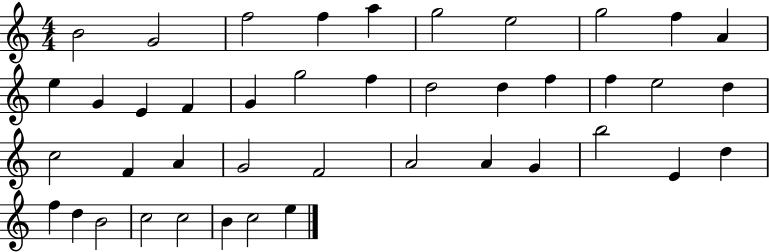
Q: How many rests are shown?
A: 0